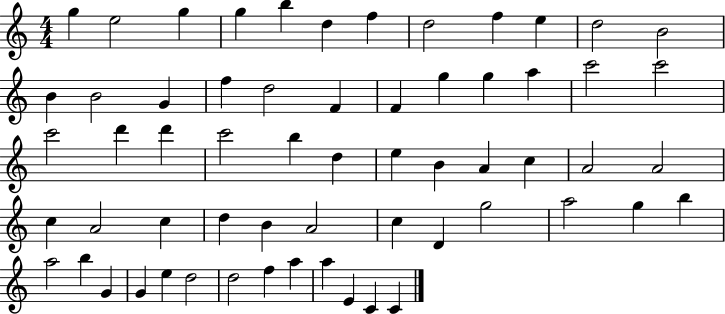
{
  \clef treble
  \numericTimeSignature
  \time 4/4
  \key c \major
  g''4 e''2 g''4 | g''4 b''4 d''4 f''4 | d''2 f''4 e''4 | d''2 b'2 | \break b'4 b'2 g'4 | f''4 d''2 f'4 | f'4 g''4 g''4 a''4 | c'''2 c'''2 | \break c'''2 d'''4 d'''4 | c'''2 b''4 d''4 | e''4 b'4 a'4 c''4 | a'2 a'2 | \break c''4 a'2 c''4 | d''4 b'4 a'2 | c''4 d'4 g''2 | a''2 g''4 b''4 | \break a''2 b''4 g'4 | g'4 e''4 d''2 | d''2 f''4 a''4 | a''4 e'4 c'4 c'4 | \break \bar "|."
}